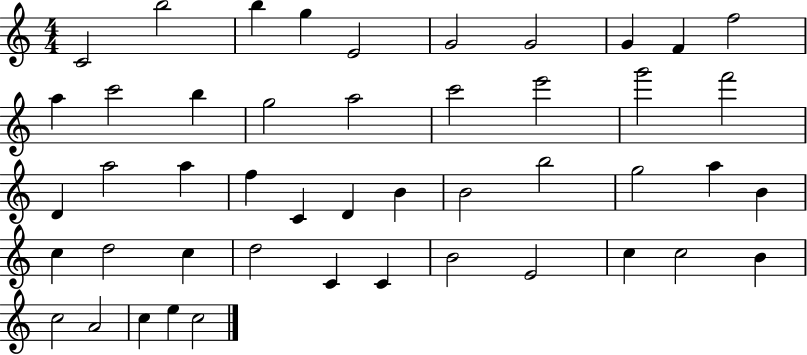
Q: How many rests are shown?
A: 0